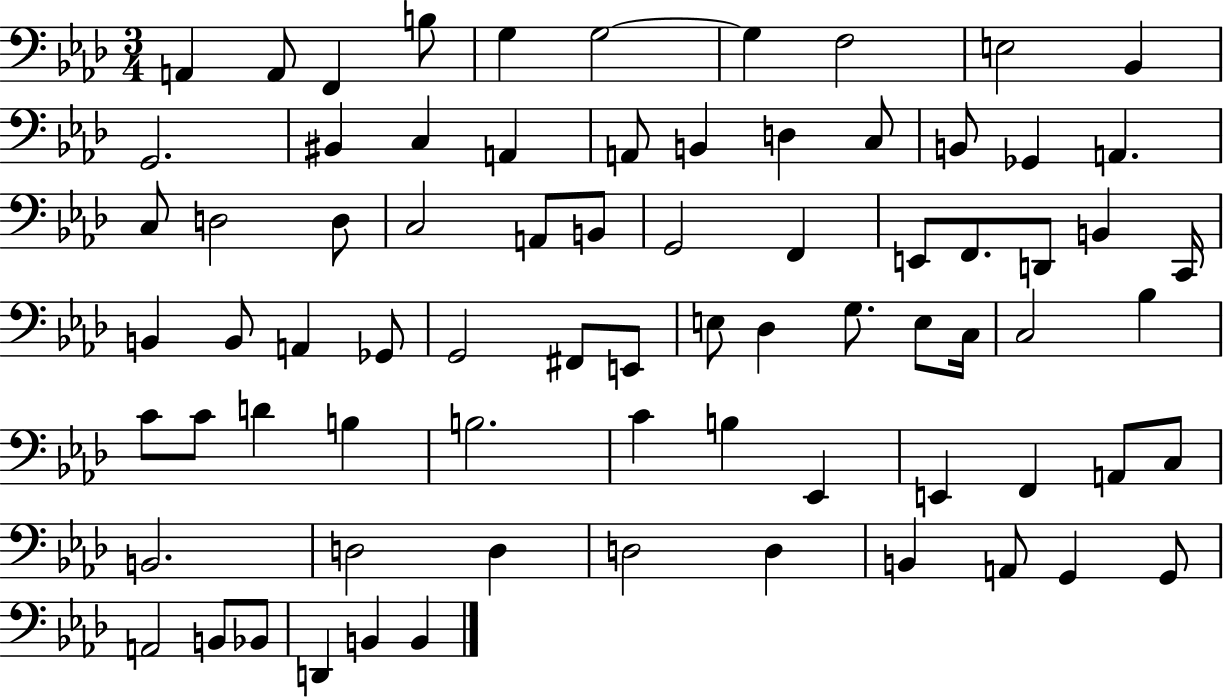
{
  \clef bass
  \numericTimeSignature
  \time 3/4
  \key aes \major
  a,4 a,8 f,4 b8 | g4 g2~ | g4 f2 | e2 bes,4 | \break g,2. | bis,4 c4 a,4 | a,8 b,4 d4 c8 | b,8 ges,4 a,4. | \break c8 d2 d8 | c2 a,8 b,8 | g,2 f,4 | e,8 f,8. d,8 b,4 c,16 | \break b,4 b,8 a,4 ges,8 | g,2 fis,8 e,8 | e8 des4 g8. e8 c16 | c2 bes4 | \break c'8 c'8 d'4 b4 | b2. | c'4 b4 ees,4 | e,4 f,4 a,8 c8 | \break b,2. | d2 d4 | d2 d4 | b,4 a,8 g,4 g,8 | \break a,2 b,8 bes,8 | d,4 b,4 b,4 | \bar "|."
}